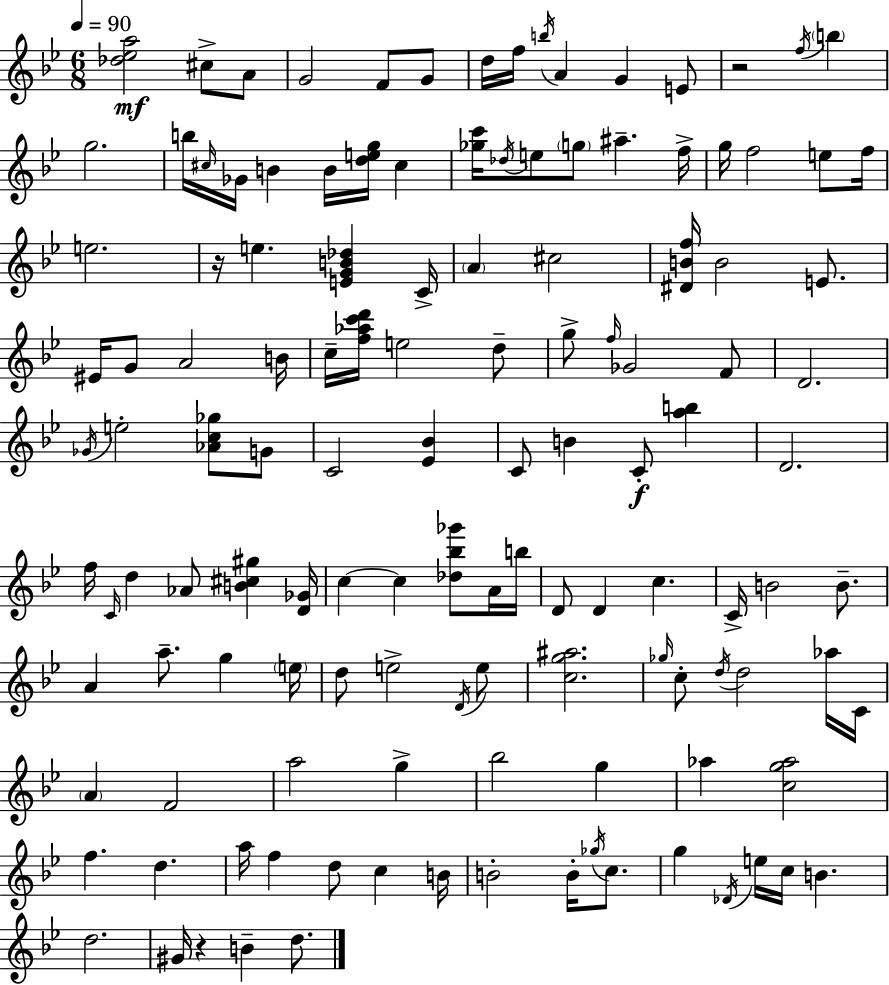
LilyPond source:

{
  \clef treble
  \numericTimeSignature
  \time 6/8
  \key bes \major
  \tempo 4 = 90
  <des'' ees'' a''>2\mf cis''8-> a'8 | g'2 f'8 g'8 | d''16 f''16 \acciaccatura { b''16 } a'4 g'4 e'8 | r2 \acciaccatura { f''16 } \parenthesize b''4 | \break g''2. | b''16 \grace { cis''16 } ges'16 b'4 b'16 <d'' e'' g''>16 cis''4 | <ges'' c'''>16 \acciaccatura { des''16 } e''8 \parenthesize g''8 ais''4.-- f''16-> | g''16 f''2 e''8 f''16 | \break e''2. | r16 e''4. <e' g' b' des''>4 c'16-> | \parenthesize a'4 cis''2 | <dis' b' f''>16 b'2 e'8. | \break eis'16 g'8 a'2 b'16 | c''16-- <f'' aes'' c''' d'''>16 e''2 d''8-- | g''8-> \grace { f''16 } ges'2 f'8 | d'2. | \break \acciaccatura { ges'16 } e''2-. <aes' c'' ges''>8 g'8 | c'2 <ees' bes'>4 | c'8 b'4 c'8-.\f <a'' b''>4 | d'2. | \break f''16 \grace { c'16 } d''4 aes'8 <b' cis'' gis''>4 <d' ges'>16 | c''4~ c''4 <des'' bes'' ges'''>8 a'16 b''16 | d'8 d'4 c''4. | c'16-> b'2 b'8.-- | \break a'4 a''8.-- g''4 \parenthesize e''16 | d''8 e''2-> \acciaccatura { d'16 } e''8 | <c'' g'' ais''>2. | \grace { ges''16 } c''8-. \acciaccatura { d''16 } d''2 aes''16 c'16 | \break \parenthesize a'4 f'2 | a''2 g''4-> | bes''2 g''4 | aes''4 <c'' g'' aes''>2 | \break f''4. d''4. | a''16 f''4 d''8 c''4 b'16 | b'2-. b'16-. \acciaccatura { ges''16 } c''8. | g''4 \acciaccatura { des'16 } e''16 c''16 b'4. | \break d''2. | gis'16 r4 b'4-- d''8. | \bar "|."
}